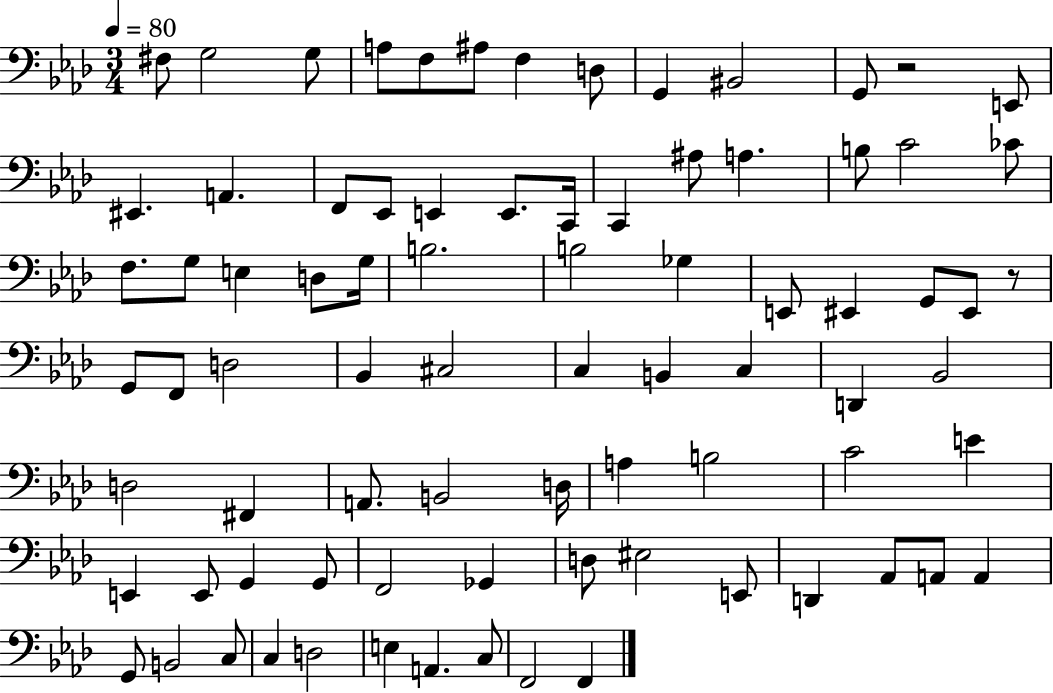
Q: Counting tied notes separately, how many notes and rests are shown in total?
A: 81